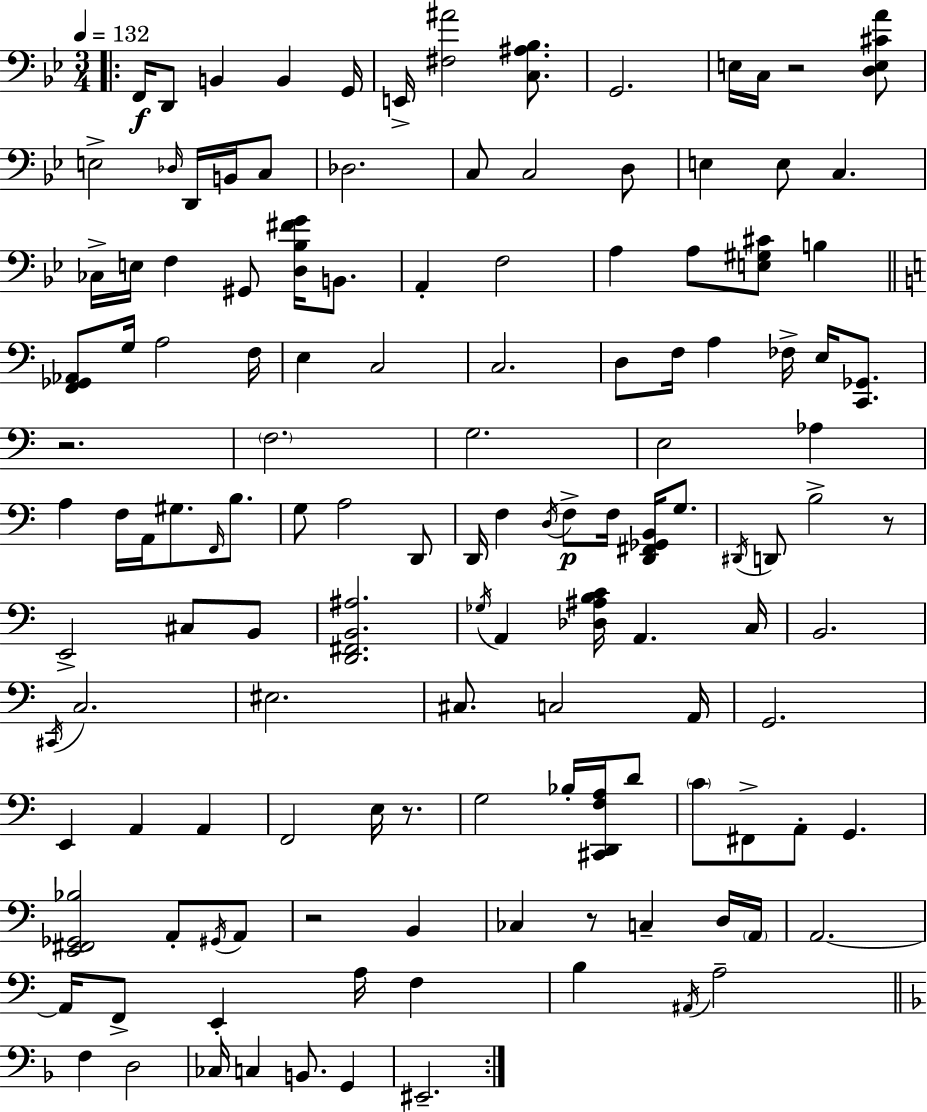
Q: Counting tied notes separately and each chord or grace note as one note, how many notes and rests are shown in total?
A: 133